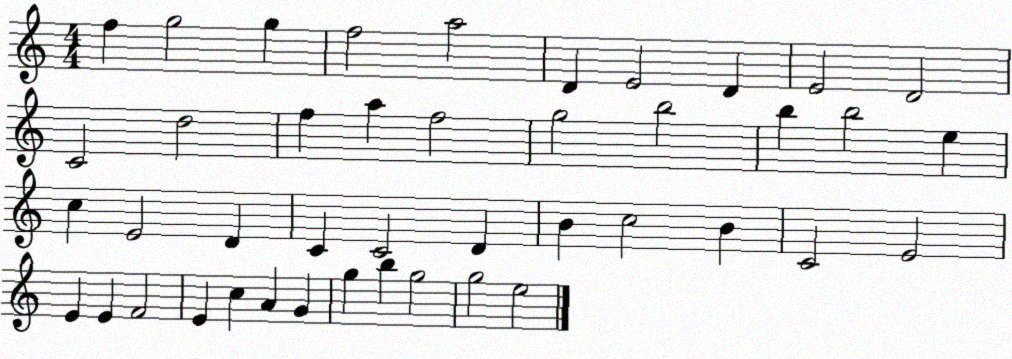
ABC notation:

X:1
T:
M:4/4
L:1/8
K:C
f2 g4 g2 | f4 a4 | D2 E4 D2 | E4 D4 |
C4 d4 | f2 a2 f4 | g4 b4 | b2 b4 e2 |
c2 E4 D2 | C2 C4 D2 | B2 c4 B2 | C4 E4 |
E2 E2 F4 | E2 c2 A2 G2 | g2 b2 g4 | g4 e4 |]